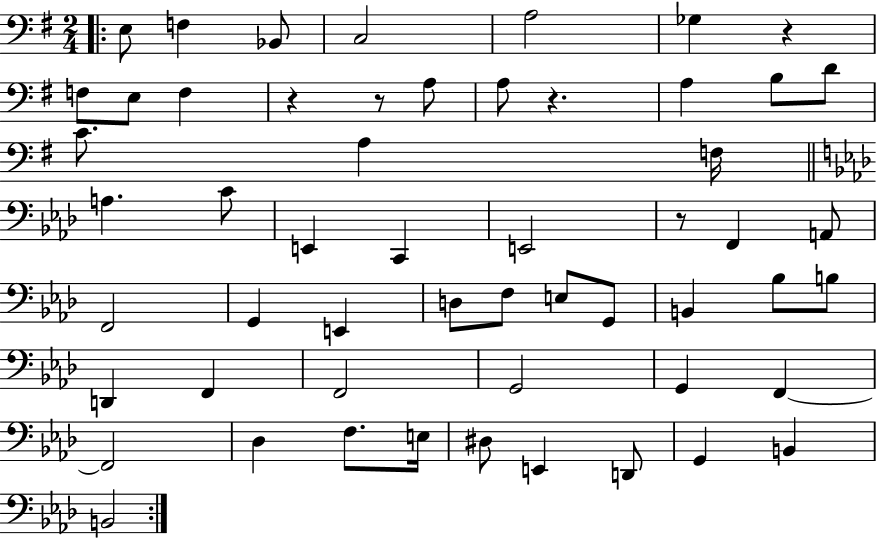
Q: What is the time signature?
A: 2/4